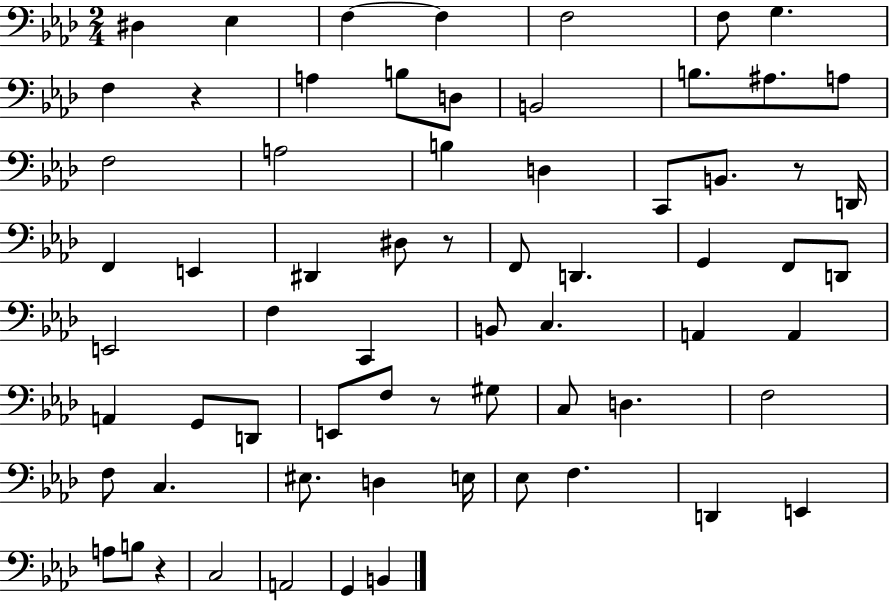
X:1
T:
M:2/4
L:1/8
K:Ab clef=bass
^D,2 E,2 | F,2- F,2 | F,4 | F, G,3 |
F,2 z2 | =A,2 =B, =D, | =B,,4 | =B,3/2 ^A,3/2 =A, |
F,4 | =A,4 | =B,2 =D,2 | C,, =B,,3/2 z =D,,/2 |
F,,2 =E,,2 | ^D,,2 ^D, z | F,, =D,,3 | G,,2 F,, =D,, |
=E,,4 | F,2 C,,2 | =B,, C,3 | =A,,2 =A,,2 |
=A,,2 G,, =D,, | =E,, F, z ^G, | C, =D,3 | F,4 |
F, C,3 | ^E,3/2 =D,2 =E,/2 | E, F,3 | =D,,2 =E,,2 |
=A, =B, z2 | C,4 | =A,,4 | G,,2 =B,,2 |]